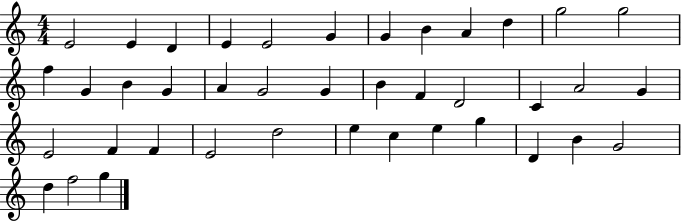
E4/h E4/q D4/q E4/q E4/h G4/q G4/q B4/q A4/q D5/q G5/h G5/h F5/q G4/q B4/q G4/q A4/q G4/h G4/q B4/q F4/q D4/h C4/q A4/h G4/q E4/h F4/q F4/q E4/h D5/h E5/q C5/q E5/q G5/q D4/q B4/q G4/h D5/q F5/h G5/q